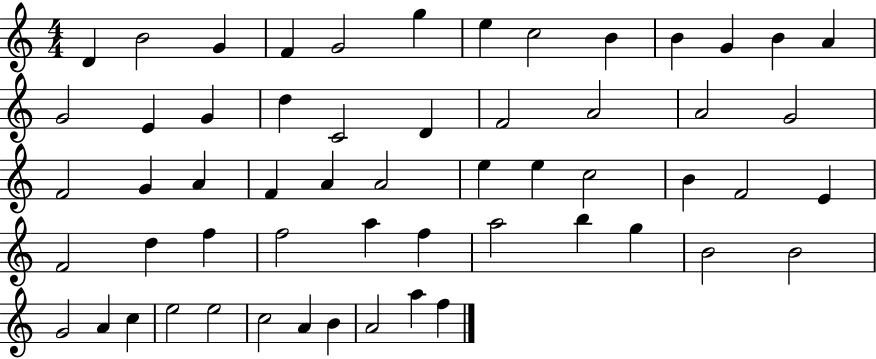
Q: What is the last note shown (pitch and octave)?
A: F5